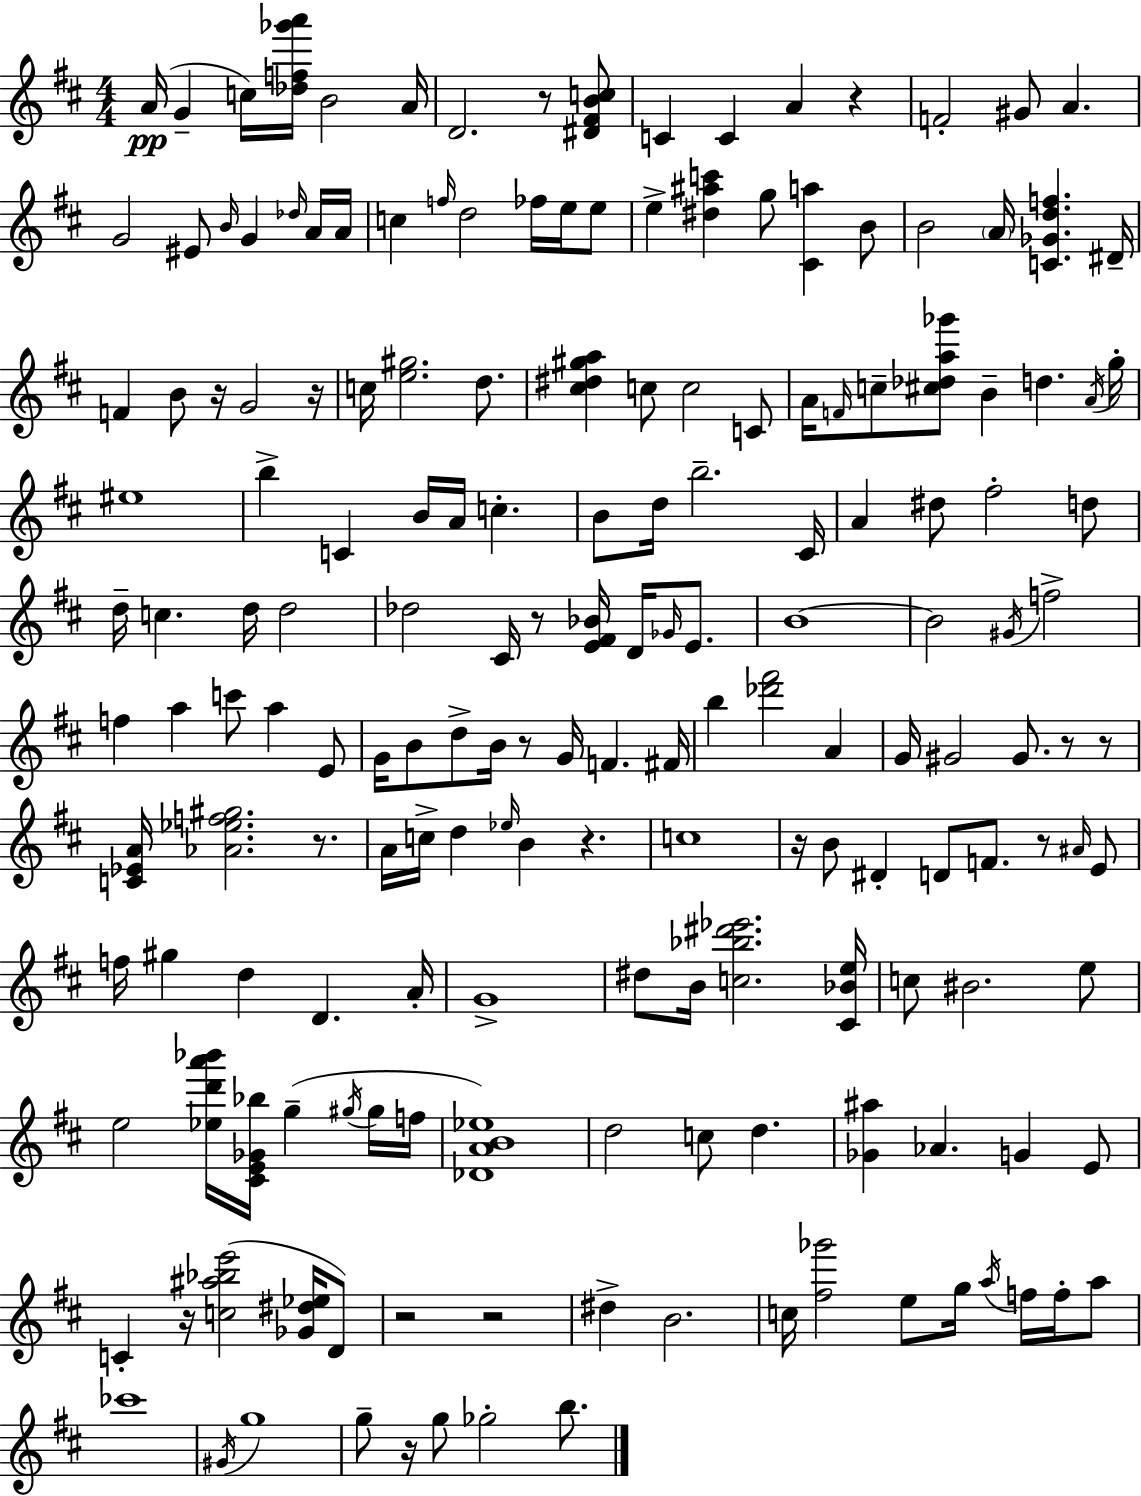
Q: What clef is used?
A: treble